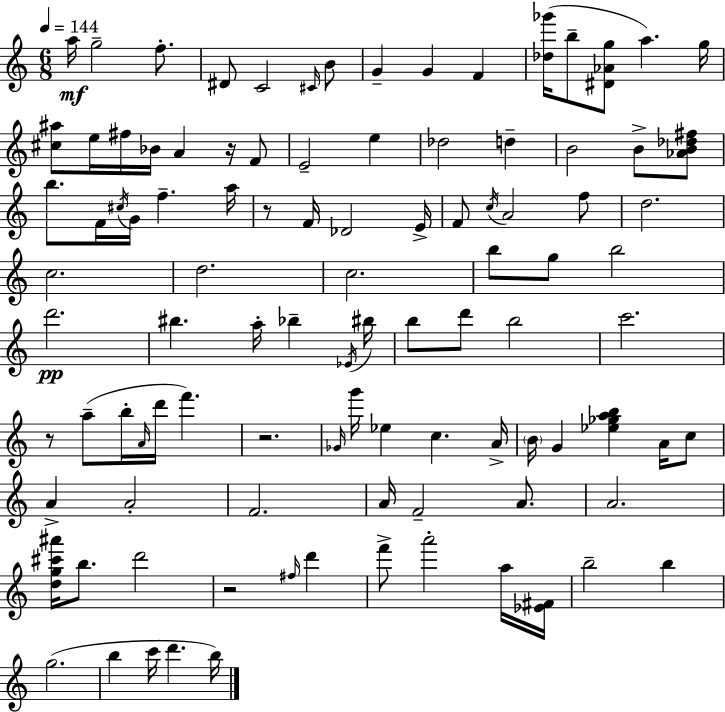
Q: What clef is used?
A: treble